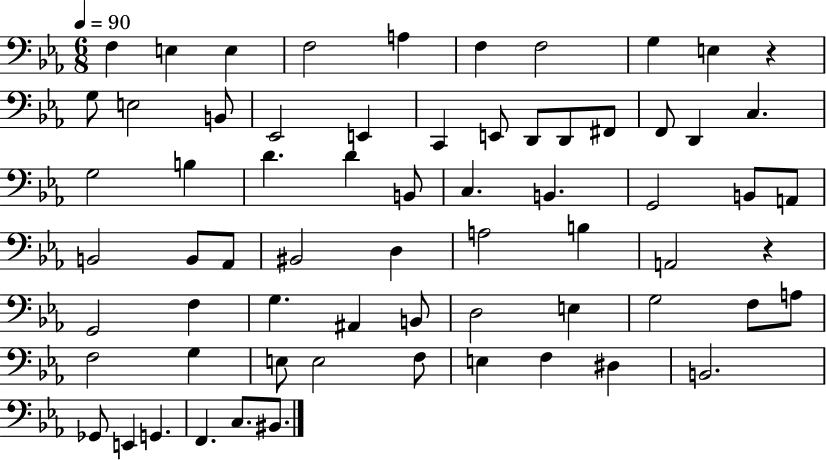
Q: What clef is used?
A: bass